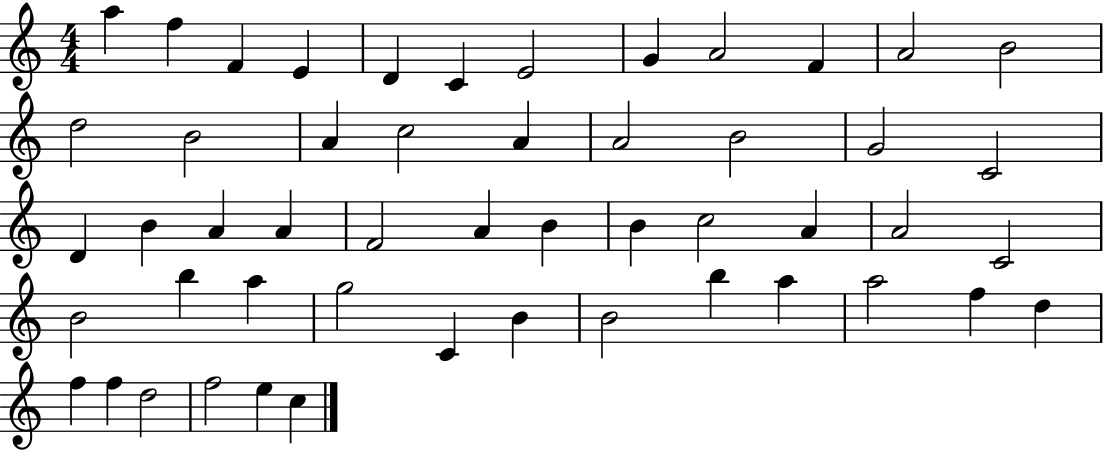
X:1
T:
M:4/4
L:1/8
K:C
a2 f2 F2 E2 | D2 C2 E4 | G2 A4 F2 | A4 B4 |
d4 B4 | A2 c4 A2 | A4 B4 | G4 C4 |
D2 B2 A2 A2 | F4 A2 B2 | B2 c4 A2 | A4 C4 |
B4 b2 a2 | g4 C2 B2 | B4 b2 a2 | a4 f2 d2 |
f2 f2 d4 | f4 e2 c2 |]